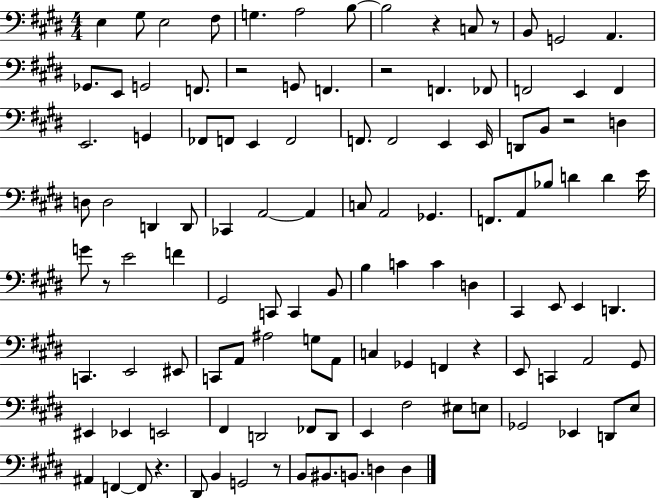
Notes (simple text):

E3/q G#3/e E3/h F#3/e G3/q. A3/h B3/e B3/h R/q C3/e R/e B2/e G2/h A2/q. Gb2/e. E2/e G2/h F2/e. R/h G2/e F2/q. R/h F2/q. Fb2/e F2/h E2/q F2/q E2/h. G2/q Fb2/e F2/e E2/q F2/h F2/e. F2/h E2/q E2/s D2/e B2/e R/h D3/q D3/e D3/h D2/q D2/e Cb2/q A2/h A2/q C3/e A2/h Gb2/q. F2/e. A2/e Bb3/e D4/q D4/q E4/s G4/e R/e E4/h F4/q G#2/h C2/e C2/q B2/e B3/q C4/q C4/q D3/q C#2/q E2/e E2/q D2/q. C2/q. E2/h E#2/e C2/e A2/e A#3/h G3/e A2/e C3/q Gb2/q F2/q R/q E2/e C2/q A2/h G#2/e E#2/q Eb2/q E2/h F#2/q D2/h Fb2/e D2/e E2/q F#3/h E#3/e E3/e Gb2/h Eb2/q D2/e E3/e A#2/q F2/q F2/e R/q. D#2/e B2/q G2/h R/e B2/e B#2/e. B2/e. D3/q D3/q